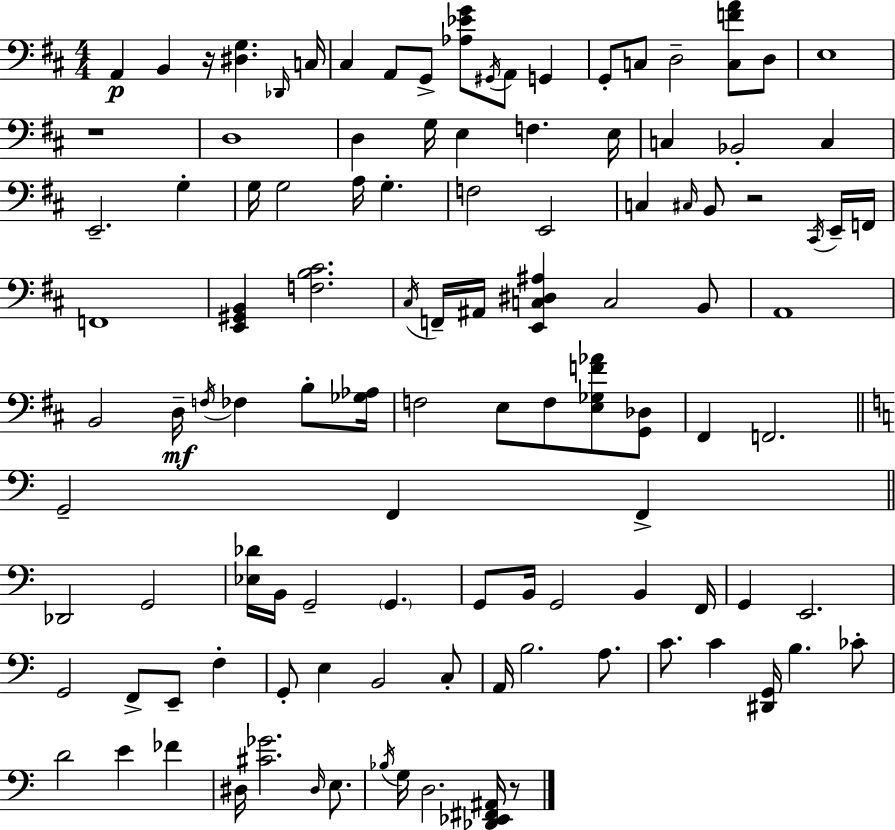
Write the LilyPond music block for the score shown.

{
  \clef bass
  \numericTimeSignature
  \time 4/4
  \key d \major
  a,4\p b,4 r16 <dis g>4. \grace { des,16 } c16 | cis4 a,8 g,8-> <aes ees' g'>8 \acciaccatura { gis,16 } a,8 g,4 | g,8-. c8 d2-- <c f' a'>8 d8 | e1 | \break r1 | d1 | d4 g16 e4 f4. e16 | c4 bes,2-. c4 | \break e,2.-- g4-. | g16 g2 a16 g4.-. | f2 e,2 | c4 \grace { cis16 } b,8 r2 \acciaccatura { cis,16 } e,16-- f,16 | \break f,1 | <e, gis, b,>4 <f b cis'>2. | \acciaccatura { cis16 } f,16-- ais,16 <e, c dis ais>4 c2 b,8 | a,1 | \break b,2 d16--\mf \acciaccatura { f16 } fes4 b8-. <ges aes>16 | f2 e8 f8 <e ges f' aes'>8 <g, des>8 | fis,4 f,2. | \bar "||" \break \key c \major g,2-- f,4 f,4-> | \bar "||" \break \key c \major des,2 g,2 | <ees des'>16 b,16 g,2-- \parenthesize g,4. | g,8 b,16 g,2 b,4 f,16 | g,4 e,2. | \break g,2 f,8-> e,8-- f4-. | g,8-. e4 b,2 c8-. | a,16 b2. a8. | c'8. c'4 <dis, g,>16 b4. ces'8-. | \break d'2 e'4 fes'4 | dis16 <cis' ges'>2. \grace { dis16 } e8. | \acciaccatura { bes16 } g16 d2. <des, ees, fis, ais,>16 r8 | \bar "|."
}